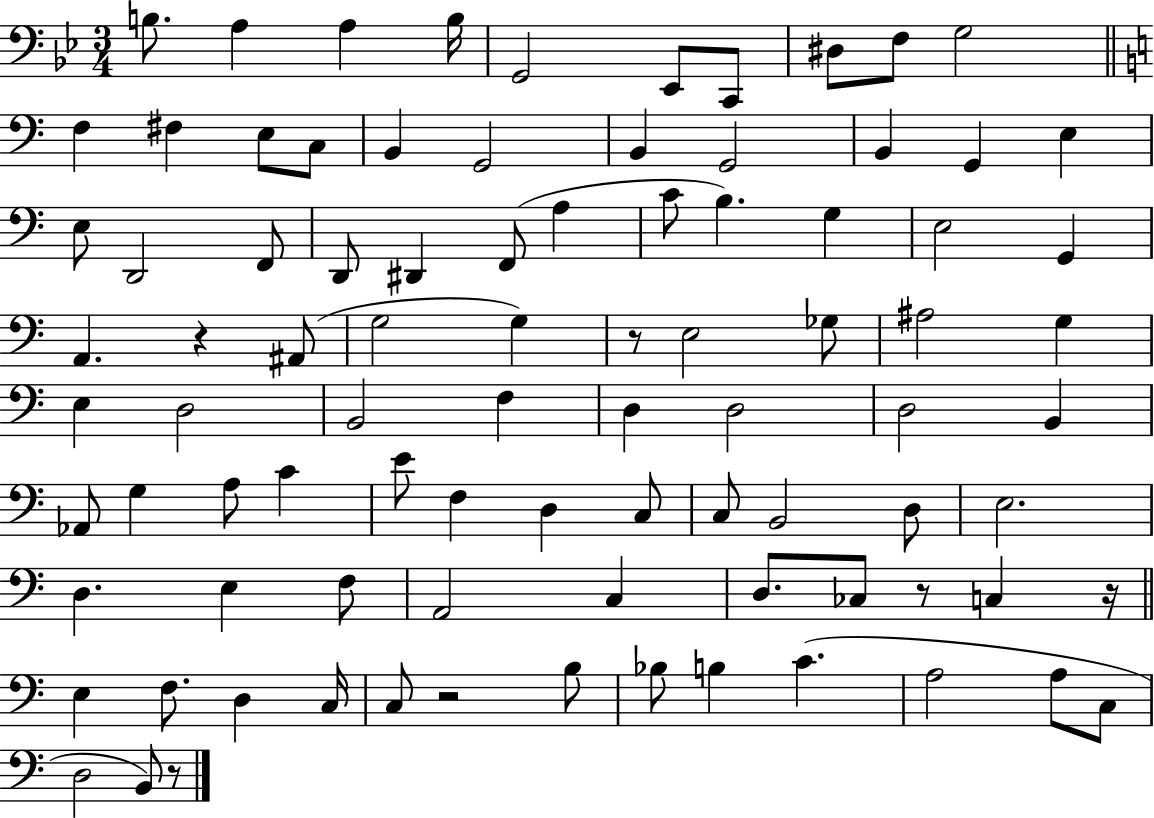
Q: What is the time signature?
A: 3/4